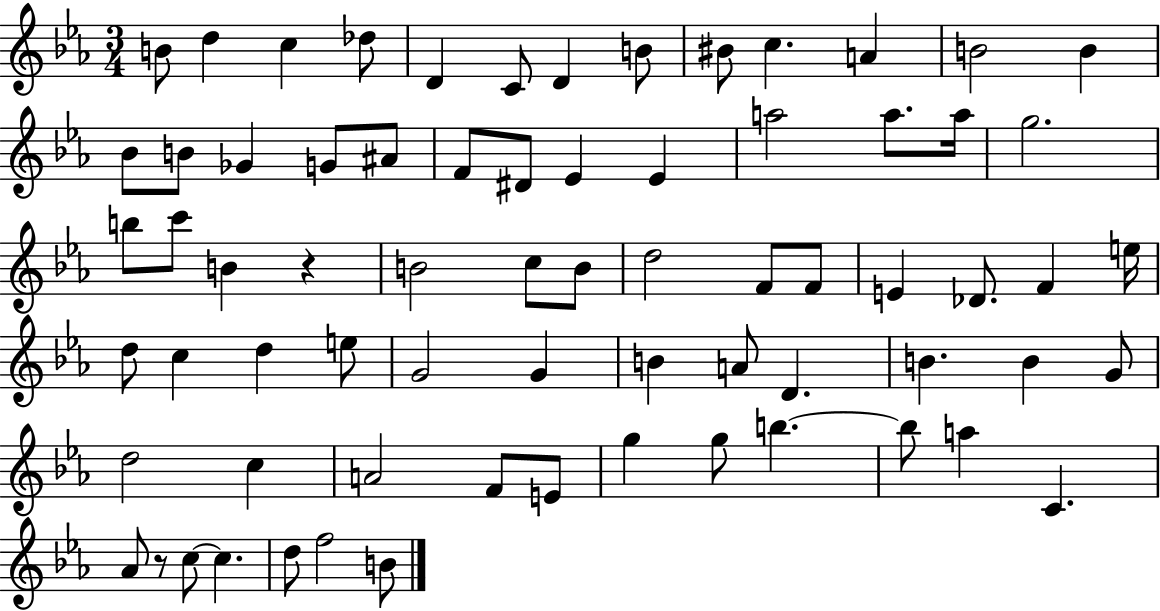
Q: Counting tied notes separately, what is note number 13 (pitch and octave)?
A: B4